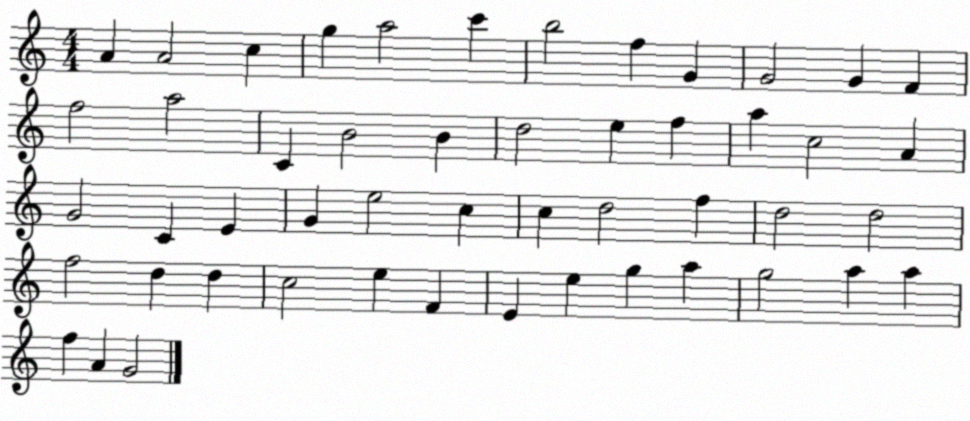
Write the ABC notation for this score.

X:1
T:
M:4/4
L:1/8
K:C
A2 A4 c2 | g2 a4 c'2 | b4 f2 G2 | G4 G2 F2 |
f4 a4 | C2 B4 B2 | d4 e2 f2 | a2 c4 A2 |
G4 C2 E2 | G2 e4 c2 | c2 d4 f2 | d4 d4 |
f4 d2 d2 | c4 e2 F2 | E2 e2 g2 a2 | g4 a2 a2 |
f2 A2 G4 |]